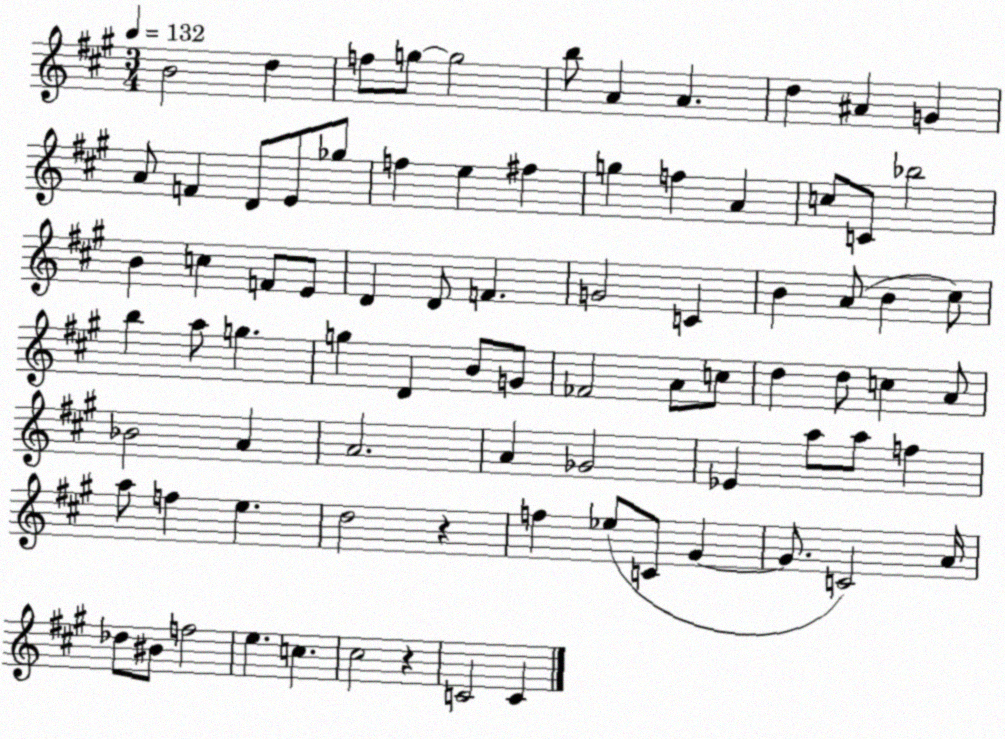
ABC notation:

X:1
T:
M:3/4
L:1/8
Q:1/4=132
K:A
B4 d2 | =f =g- =g4 | b A2 A3 | d2 ^A2 =G2 |
A =F2 D E _g | =f2 e2 ^f2 | =g2 =f2 A2 | =c =C _b4 |
B2 =c2 =F E | D2 D =F3 | =G4 =C2 | B2 (A B2 c) |
b2 a =g3 | =g2 D2 B =G | _F4 A =c | d2 d =c2 A |
_B4 A2 | A6 | A2 _G4 | _E2 a a =f2 |
a =f2 e3 | d4 z2 | =f2 (_e =C G2- | G3/2 =C4) A/2 |
_d ^B =f4 | e3 =c3 | c4 z2 | =C4 =C2 |]